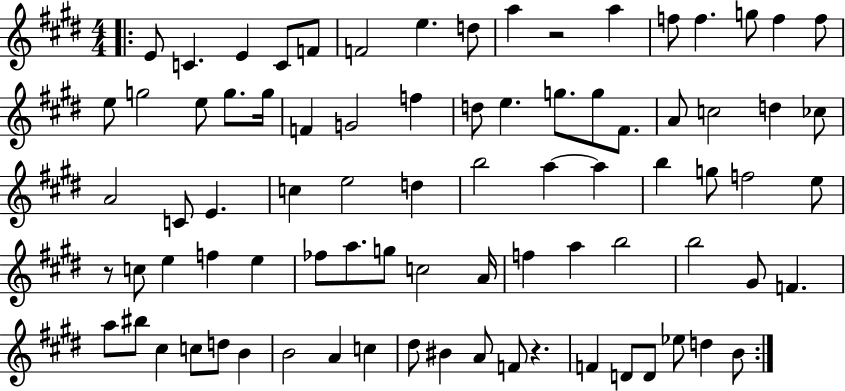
{
  \clef treble
  \numericTimeSignature
  \time 4/4
  \key e \major
  \repeat volta 2 { \bar ".|:" e'8 c'4. e'4 c'8 f'8 | f'2 e''4. d''8 | a''4 r2 a''4 | f''8 f''4. g''8 f''4 f''8 | \break e''8 g''2 e''8 g''8. g''16 | f'4 g'2 f''4 | d''8 e''4. g''8. g''8 fis'8. | a'8 c''2 d''4 ces''8 | \break a'2 c'8 e'4. | c''4 e''2 d''4 | b''2 a''4~ a''4 | b''4 g''8 f''2 e''8 | \break r8 c''8 e''4 f''4 e''4 | fes''8 a''8. g''8 c''2 a'16 | f''4 a''4 b''2 | b''2 gis'8 f'4. | \break a''8 bis''8 cis''4 c''8 d''8 b'4 | b'2 a'4 c''4 | dis''8 bis'4 a'8 f'8 r4. | f'4 d'8 d'8 ees''8 d''4 b'8 | \break }
}